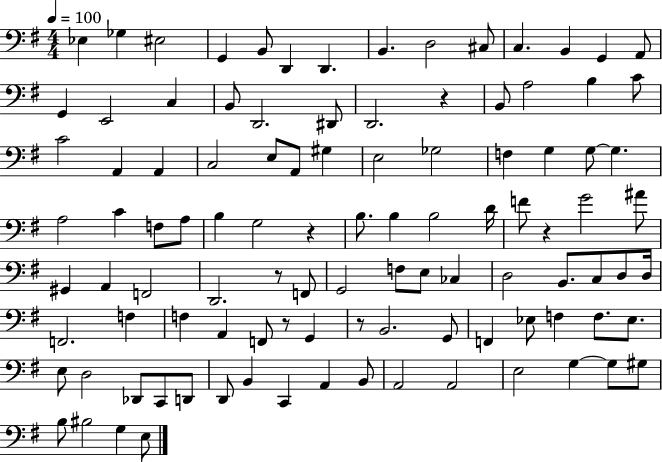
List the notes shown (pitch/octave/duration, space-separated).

Eb3/q Gb3/q E#3/h G2/q B2/e D2/q D2/q. B2/q. D3/h C#3/e C3/q. B2/q G2/q A2/e G2/q E2/h C3/q B2/e D2/h. D#2/e D2/h. R/q B2/e A3/h B3/q C4/e C4/h A2/q A2/q C3/h E3/e A2/e G#3/q E3/h Gb3/h F3/q G3/q G3/e G3/q. A3/h C4/q F3/e A3/e B3/q G3/h R/q B3/e. B3/q B3/h D4/s F4/e R/q G4/h A#4/e G#2/q A2/q F2/h D2/h. R/e F2/e G2/h F3/e E3/e Cb3/q D3/h B2/e. C3/e D3/e D3/s F2/h. F3/q F3/q A2/q F2/e R/e G2/q R/e B2/h. G2/e F2/q Eb3/e F3/q F3/e. Eb3/e. E3/e D3/h Db2/e C2/e D2/e D2/e B2/q C2/q A2/q B2/e A2/h A2/h E3/h G3/q G3/e G#3/e B3/e B#3/h G3/q E3/e